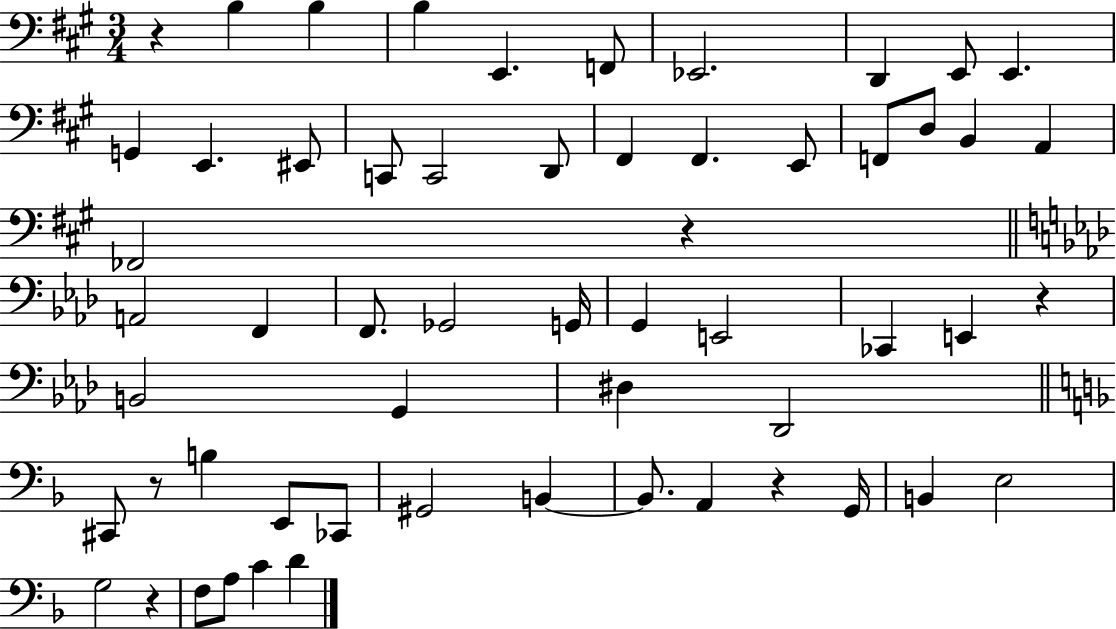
R/q B3/q B3/q B3/q E2/q. F2/e Eb2/h. D2/q E2/e E2/q. G2/q E2/q. E#2/e C2/e C2/h D2/e F#2/q F#2/q. E2/e F2/e D3/e B2/q A2/q Fb2/h R/q A2/h F2/q F2/e. Gb2/h G2/s G2/q E2/h Cb2/q E2/q R/q B2/h G2/q D#3/q Db2/h C#2/e R/e B3/q E2/e Cb2/e G#2/h B2/q B2/e. A2/q R/q G2/s B2/q E3/h G3/h R/q F3/e A3/e C4/q D4/q